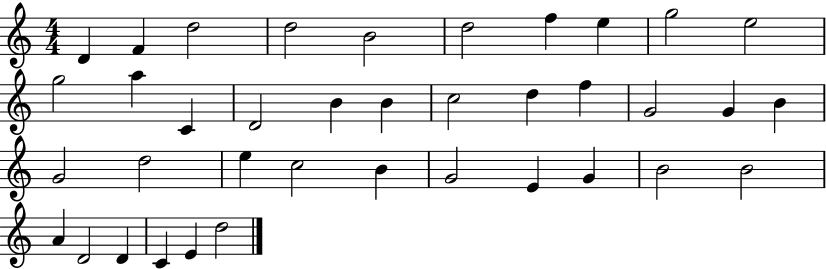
D4/q F4/q D5/h D5/h B4/h D5/h F5/q E5/q G5/h E5/h G5/h A5/q C4/q D4/h B4/q B4/q C5/h D5/q F5/q G4/h G4/q B4/q G4/h D5/h E5/q C5/h B4/q G4/h E4/q G4/q B4/h B4/h A4/q D4/h D4/q C4/q E4/q D5/h